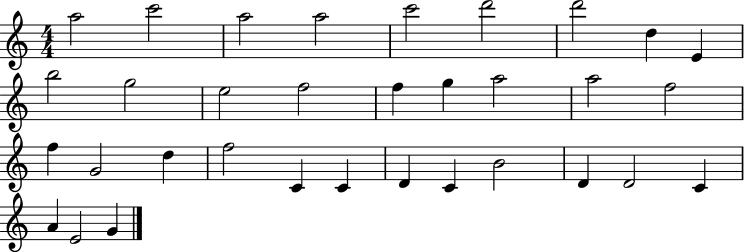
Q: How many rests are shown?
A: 0